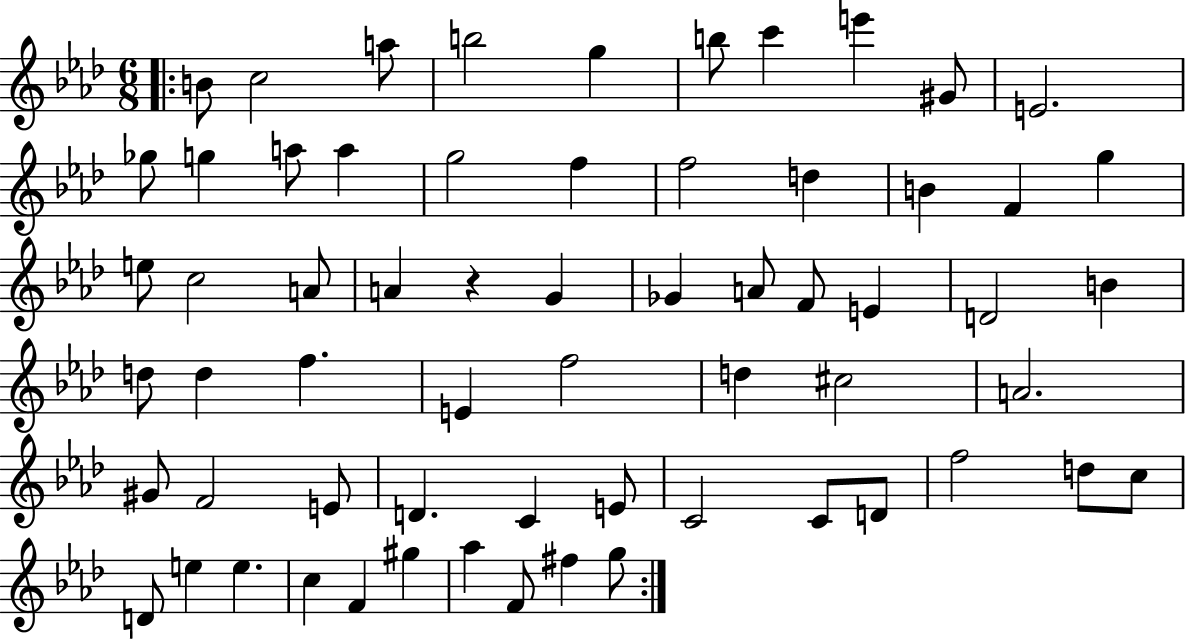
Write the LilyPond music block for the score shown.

{
  \clef treble
  \numericTimeSignature
  \time 6/8
  \key aes \major
  \repeat volta 2 { \bar ".|:" b'8 c''2 a''8 | b''2 g''4 | b''8 c'''4 e'''4 gis'8 | e'2. | \break ges''8 g''4 a''8 a''4 | g''2 f''4 | f''2 d''4 | b'4 f'4 g''4 | \break e''8 c''2 a'8 | a'4 r4 g'4 | ges'4 a'8 f'8 e'4 | d'2 b'4 | \break d''8 d''4 f''4. | e'4 f''2 | d''4 cis''2 | a'2. | \break gis'8 f'2 e'8 | d'4. c'4 e'8 | c'2 c'8 d'8 | f''2 d''8 c''8 | \break d'8 e''4 e''4. | c''4 f'4 gis''4 | aes''4 f'8 fis''4 g''8 | }
}